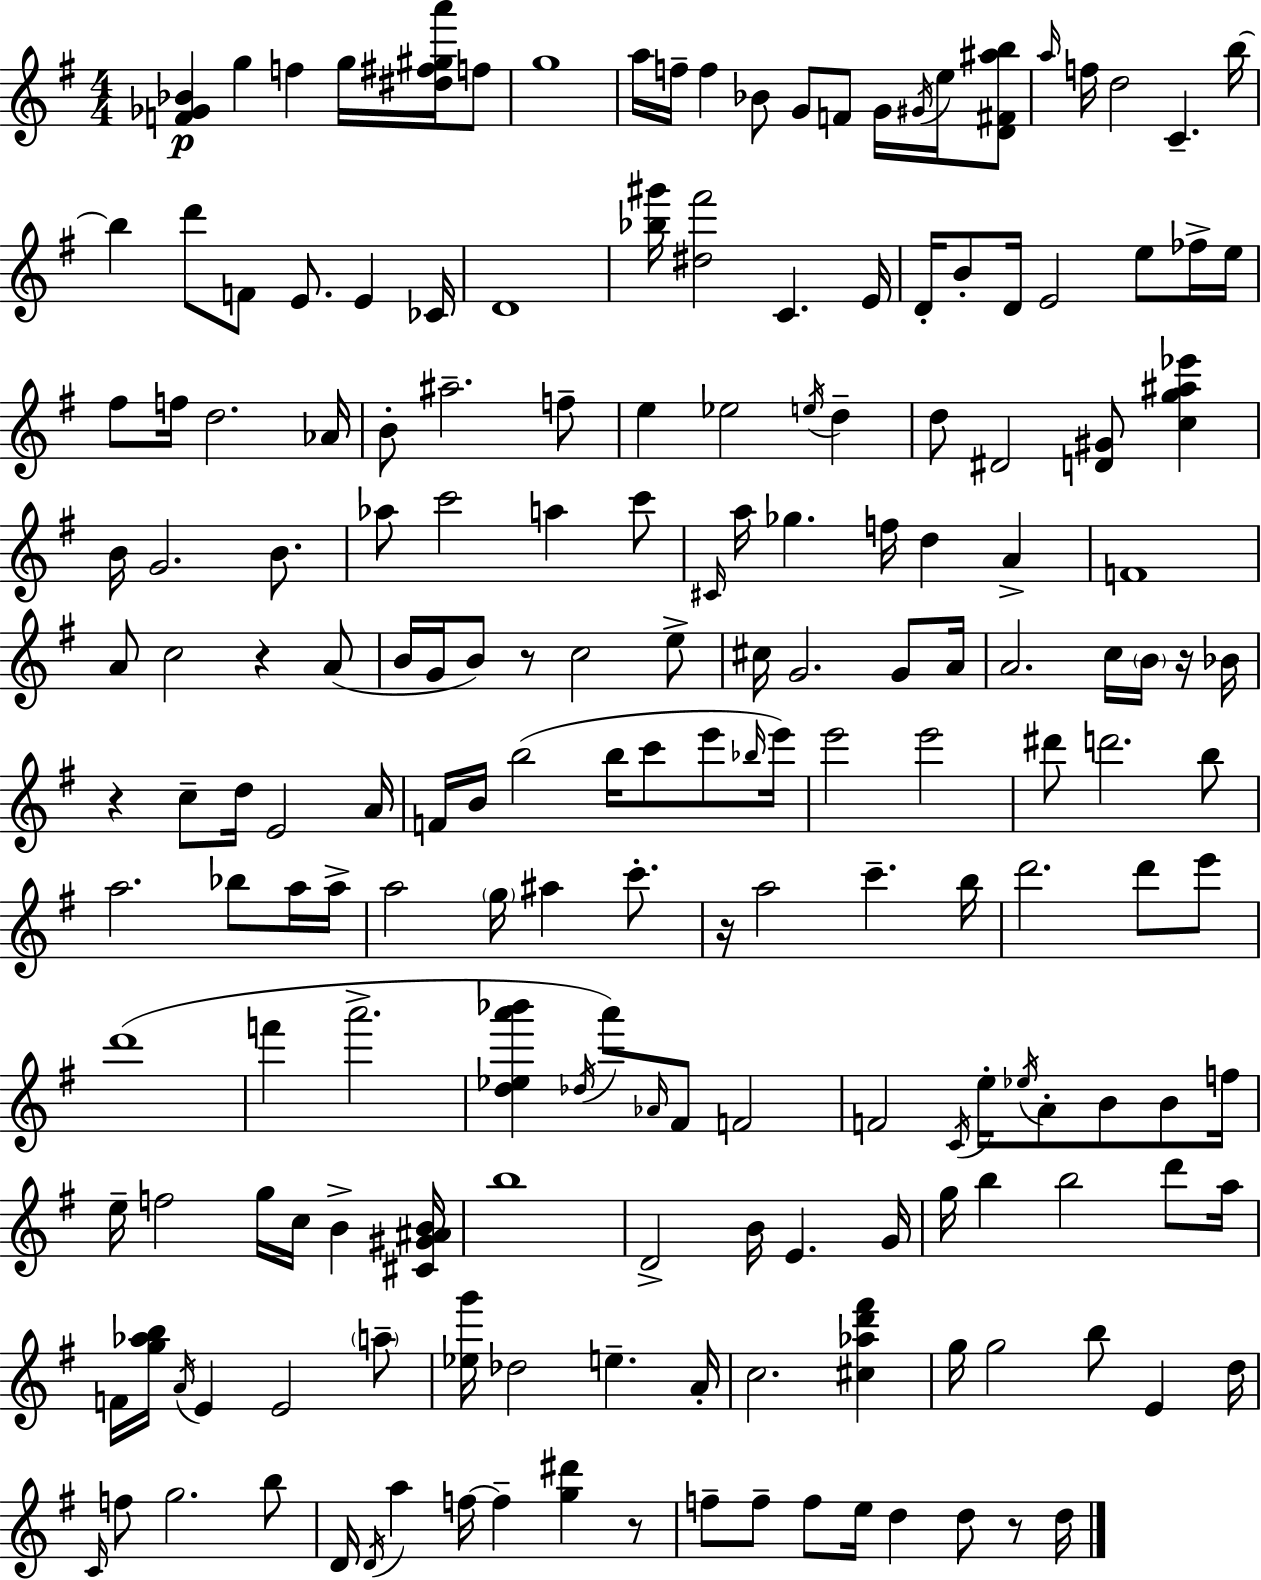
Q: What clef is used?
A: treble